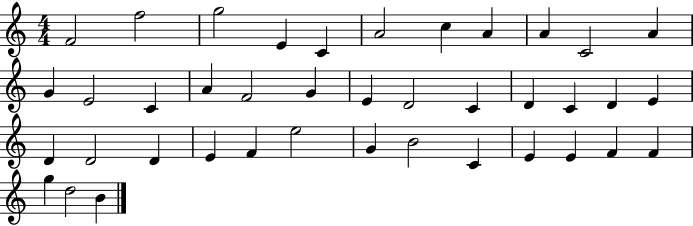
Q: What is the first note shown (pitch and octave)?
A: F4